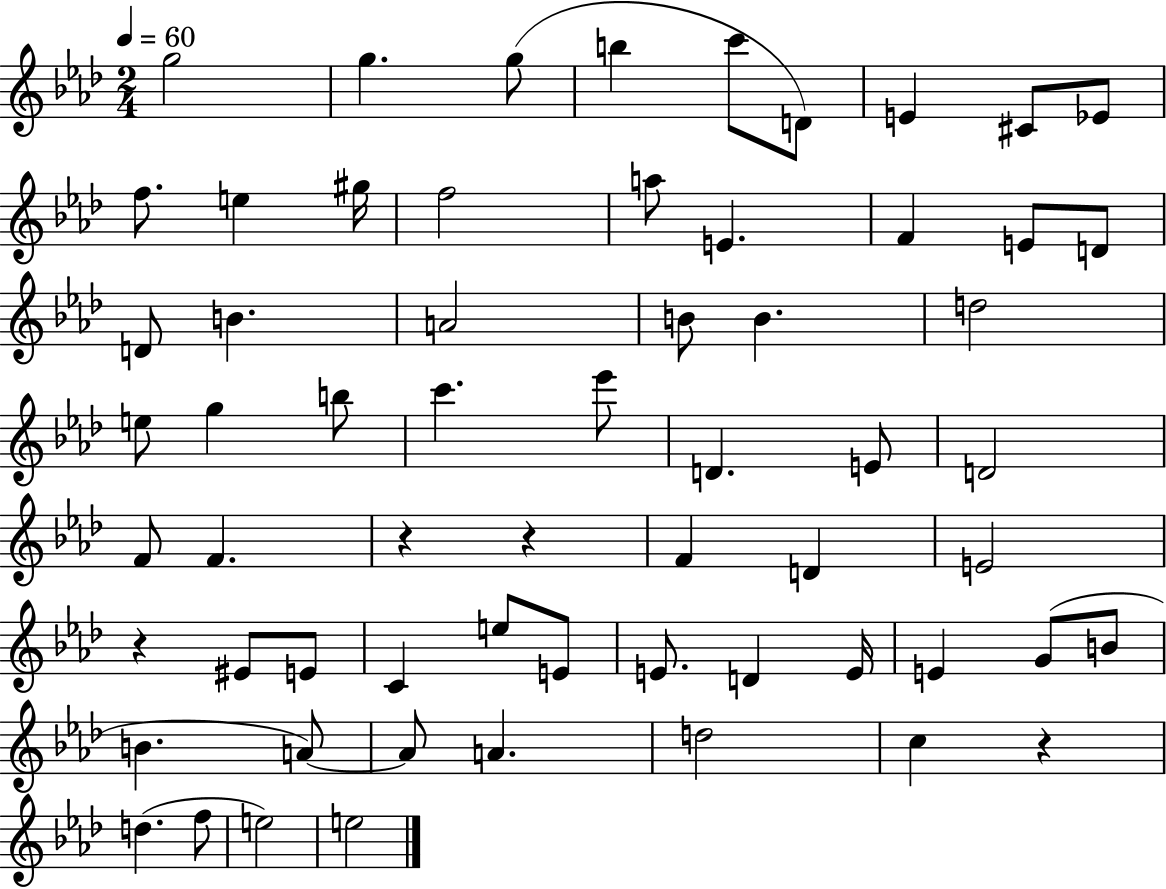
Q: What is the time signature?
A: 2/4